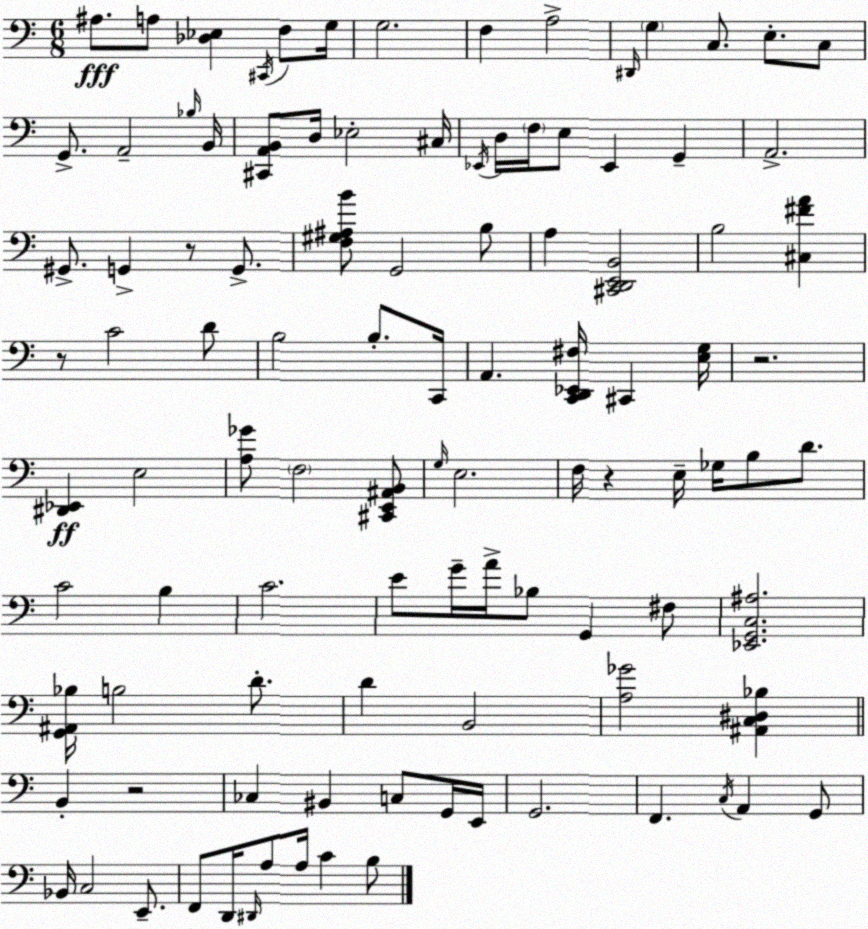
X:1
T:
M:6/8
L:1/8
K:C clef=bass
!fff!^A,3/2 =A, [_D,_E,]2 {/^C,,/2} F, G,/2 | G,6 | F,2 !accent!A,4 | {^D,,/2} G,2 C,3/2 .E,3/2 C, |
!accent!G,,3/2 !tenuto!A,,4 {_B,/2} =B,,/2 | [^C,,A,,B,,] D,/2 ._E,4 ^C,/2 | {/_E,,/2} D,/2 F,/2 =E, _E,,2 !tenuto!G,,2 | !accent!A,,6 |
!accent!^G,,3/2 !accent!=G,,2 z !accent!=G,,3/2 | [F,^G,^A,B] =G,,4 B, | A,2 [^C,,D,,E,,B,,]4 | B,4 [^C,^FA]2 |
z C4 D | B,4 .B,3/2 C,,/2 | A,,3 [C,,D,,_E,,^F,]/2 ^C,,2 [=E,G,]/2 | z6 |
!ff![^D,,_E,,]2 =E,4 | [A,_G] F,4 [^C,,E,,^A,,B,,] | {G,/2} E,6 | F,/2 z2 !tenuto!E,/2 _G,/2 B, D3/2 |
C4 B,2 | C6 | E !tenuto!G/2 !accent!A/2 _B, G,,2 ^F, | [_E,,G,,C,^A,]6 |
[G,,^A,,_B,]/2 =B,4 .D3/2 | D2 B,,4 | [A,_G]4 [^A,,C,^D,_B,]2 ||
K:Am clef=bass
.B,,2 z4 | _C,2 ^B,,2 =C, G,,/2 E,,/2 | G,,6 | F,,3 {/C,/2} A,,2 G,, |
_B,,/2 C,4 !tenuto!E,,3/2 | F,, D,,/2 {^D,,/2} A, A,/2 C2 B, |]